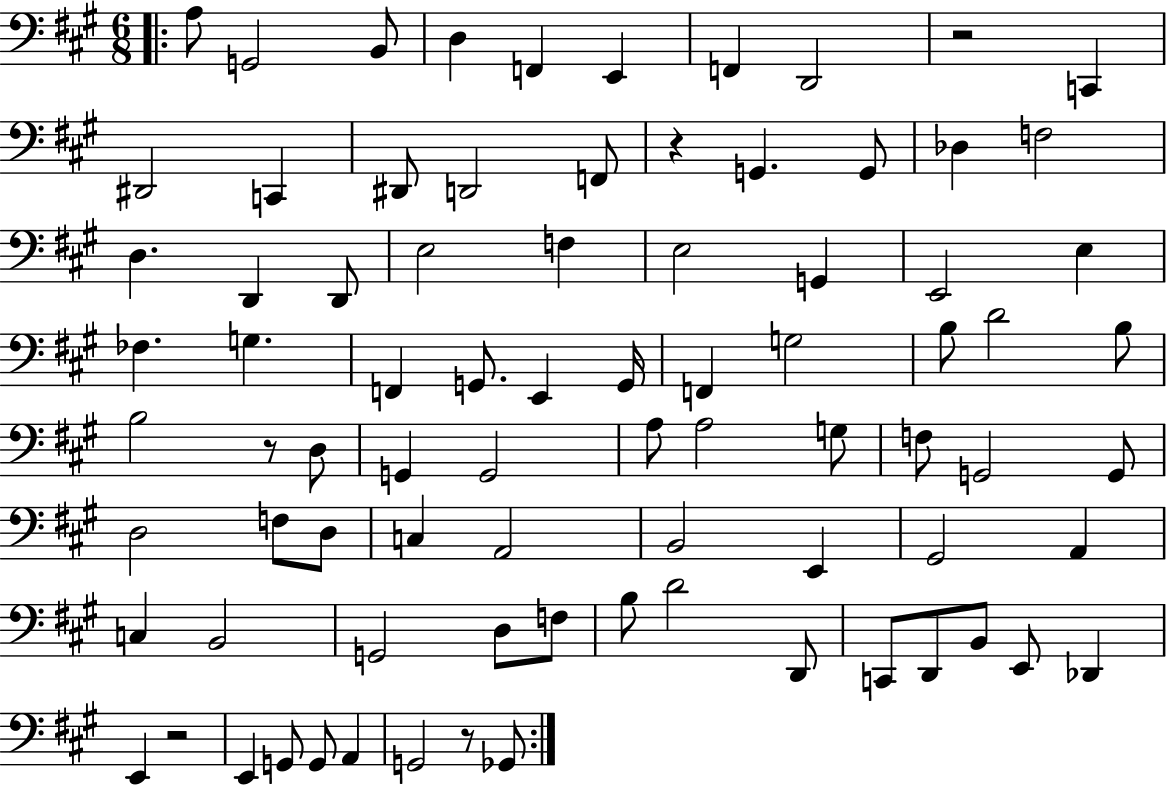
X:1
T:
M:6/8
L:1/8
K:A clef=bass
|: A, =G,,4 B,, | D,2 =F,,2 E,,2 | =F,,2 D,,4 | z4 =C,,2 |
^D,,4 =C,,2 | ^D,, =D,,4 =F,, | z2 =G,,3 =G,, | _D,2 =F,4 |
D,3 D,,2 D,, | E,4 =F,2 | E,4 =G,,2 | E,,4 E,2 |
_F,3 =G,3 | =F,,2 =G,,3/2 E,,2 =G,,/2 | =F,,2 =G,4 | B, D4 B, |
B,4 z D, | =G,,2 =G,,4 | A, A,4 =G, | =F, =G,,4 =G,, |
D,4 =F, D, | =C,2 A,,4 | B,,4 E,,2 | G,,4 A,,2 |
=C,2 B,,4 | =G,,4 D, =F, | B, D4 D,, | =C,, D,, B,, E,, _D,,2 |
E,,2 z4 | E,,2 =G,, =G,, A,,2 | =G,,4 z _G,, :|